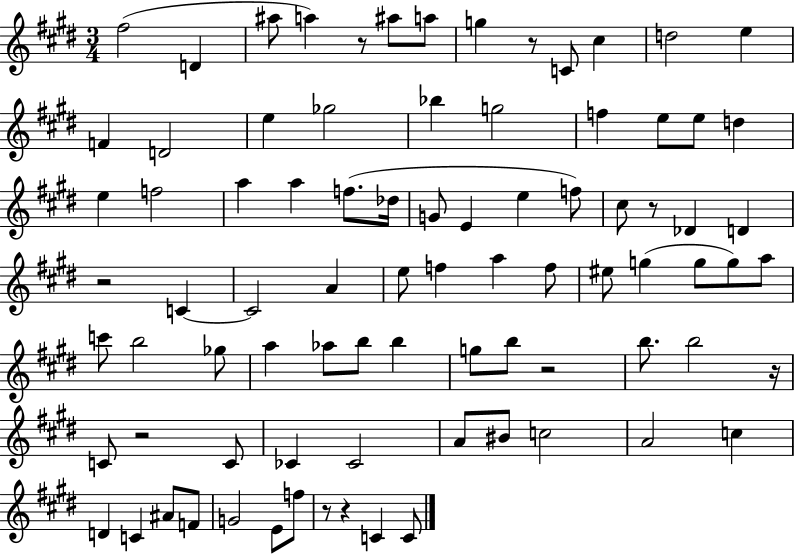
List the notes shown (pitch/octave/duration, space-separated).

F#5/h D4/q A#5/e A5/q R/e A#5/e A5/e G5/q R/e C4/e C#5/q D5/h E5/q F4/q D4/h E5/q Gb5/h Bb5/q G5/h F5/q E5/e E5/e D5/q E5/q F5/h A5/q A5/q F5/e. Db5/s G4/e E4/q E5/q F5/e C#5/e R/e Db4/q D4/q R/h C4/q C4/h A4/q E5/e F5/q A5/q F5/e E#5/e G5/q G5/e G5/e A5/e C6/e B5/h Gb5/e A5/q Ab5/e B5/e B5/q G5/e B5/e R/h B5/e. B5/h R/s C4/e R/h C4/e Cb4/q Cb4/h A4/e B#4/e C5/h A4/h C5/q D4/q C4/q A#4/e F4/e G4/h E4/e F5/e R/e R/q C4/q C4/e